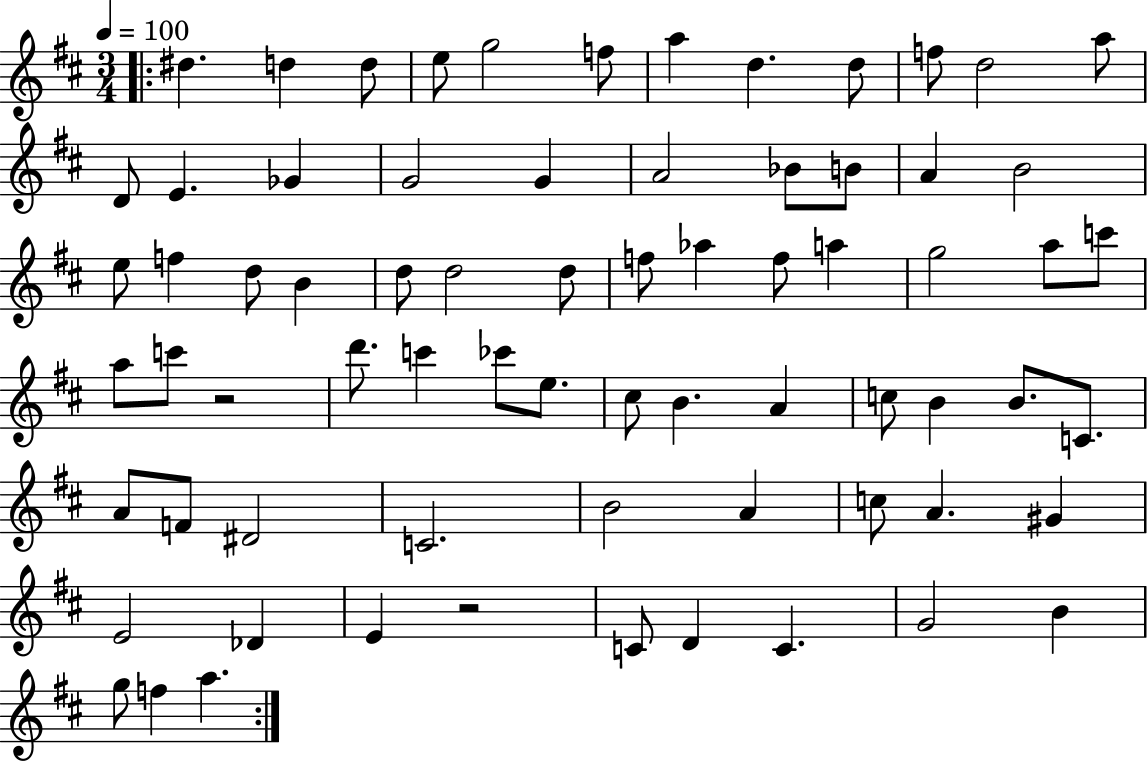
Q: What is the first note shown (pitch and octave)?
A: D#5